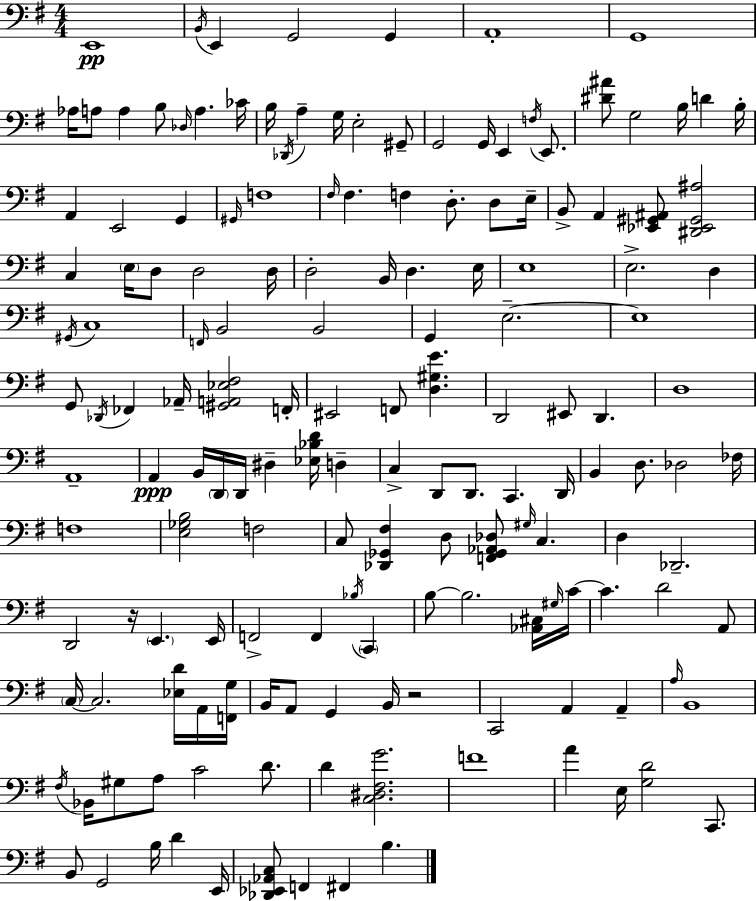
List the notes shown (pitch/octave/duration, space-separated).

E2/w {B2/s} E2/q G2/h G2/q A2/w G2/w Ab3/s A3/e A3/q B3/e {Db3/s} A3/q. Cb4/s B3/s {Db2/s} A3/q G3/s E3/h G#2/e G2/h G2/s E2/q {F3/s} E2/e. [D#4,A#4]/e G3/h B3/s D4/q B3/s A2/q E2/h G2/q {G#2/s} F3/w {F#3/s} F#3/q. F3/q D3/e. D3/e E3/s B2/e A2/q [Eb2,G#2,A#2]/e [D#2,Eb2,G#2,A#3]/h C3/q E3/s D3/e D3/h D3/s D3/h B2/s D3/q. E3/s E3/w E3/h. D3/q {G#2/s} C3/w {F2/s} B2/h B2/h G2/q E3/h. E3/w G2/e {Db2/s} Fb2/q Ab2/s [G#2,A2,Eb3,F#3]/h F2/s E#2/h F2/e [D3,G#3,E4]/q. D2/h E#2/e D2/q. D3/w A2/w A2/q B2/s D2/s D2/s D#3/q [Eb3,Bb3,D4]/s D3/q C3/q D2/e D2/e. C2/q. D2/s B2/q D3/e. Db3/h Fb3/s F3/w [E3,Gb3,B3]/h F3/h C3/e [Db2,Gb2,F#3]/q D3/e [F2,Gb2,Ab2,Db3]/e {G#3/s} C3/q. D3/q Db2/h. D2/h R/s E2/q. E2/s F2/h F2/q {Bb3/s} C2/q B3/e B3/h. [Ab2,C#3]/s {G#3/s} C4/s C4/q. D4/h A2/e C3/s C3/h. [Eb3,D4]/s A2/s [F2,G3]/s B2/s A2/e G2/q B2/s R/h C2/h A2/q A2/q {A3/s} B2/w {F#3/s} Bb2/s G#3/e A3/e C4/h D4/e. D4/q [C3,D#3,F#3,G4]/h. F4/w A4/q E3/s [G3,D4]/h C2/e. B2/e G2/h B3/s D4/q E2/s [Db2,Eb2,Ab2,C3]/e F2/q F#2/q B3/q.